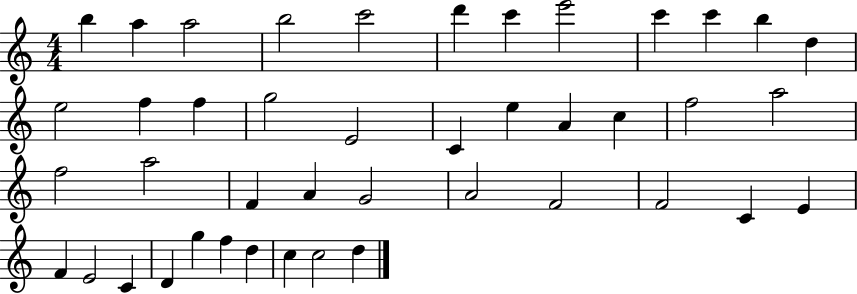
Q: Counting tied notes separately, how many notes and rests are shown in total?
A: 43